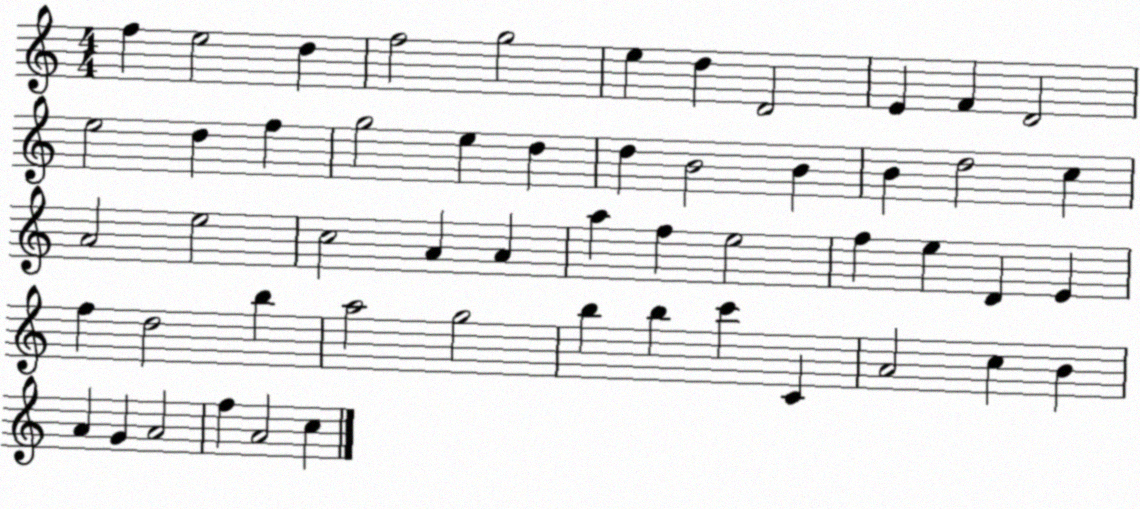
X:1
T:
M:4/4
L:1/8
K:C
f2 e4 d2 | f4 g4 | e2 d2 D4 | E2 F2 D4 |
e4 d2 f2 | g4 e2 d2 | d2 B4 B2 | B2 d4 c2 |
A4 e4 | c4 A2 A2 | a2 f2 e4 | f2 e2 D2 E2 |
f2 d4 b2 | a4 g4 | b2 b2 c'2 C2 | A4 c2 B2 |
A2 G2 A4 | f2 A4 c2 |]